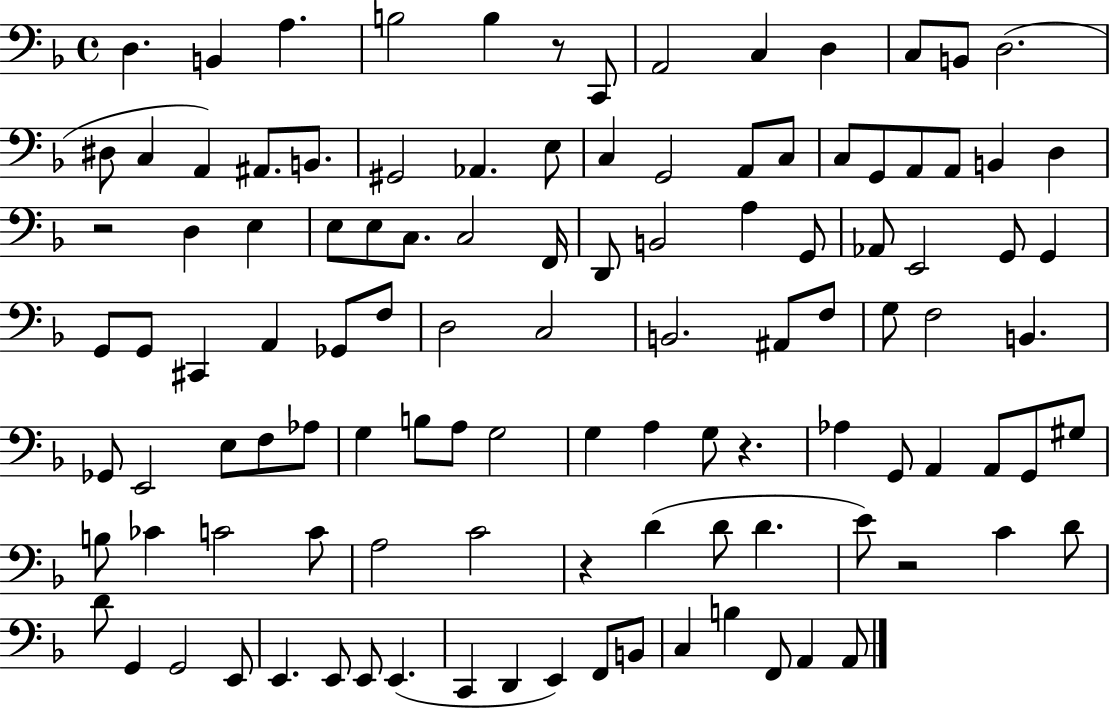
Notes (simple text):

D3/q. B2/q A3/q. B3/h B3/q R/e C2/e A2/h C3/q D3/q C3/e B2/e D3/h. D#3/e C3/q A2/q A#2/e. B2/e. G#2/h Ab2/q. E3/e C3/q G2/h A2/e C3/e C3/e G2/e A2/e A2/e B2/q D3/q R/h D3/q E3/q E3/e E3/e C3/e. C3/h F2/s D2/e B2/h A3/q G2/e Ab2/e E2/h G2/e G2/q G2/e G2/e C#2/q A2/q Gb2/e F3/e D3/h C3/h B2/h. A#2/e F3/e G3/e F3/h B2/q. Gb2/e E2/h E3/e F3/e Ab3/e G3/q B3/e A3/e G3/h G3/q A3/q G3/e R/q. Ab3/q G2/e A2/q A2/e G2/e G#3/e B3/e Cb4/q C4/h C4/e A3/h C4/h R/q D4/q D4/e D4/q. E4/e R/h C4/q D4/e D4/e G2/q G2/h E2/e E2/q. E2/e E2/e E2/q. C2/q D2/q E2/q F2/e B2/e C3/q B3/q F2/e A2/q A2/e